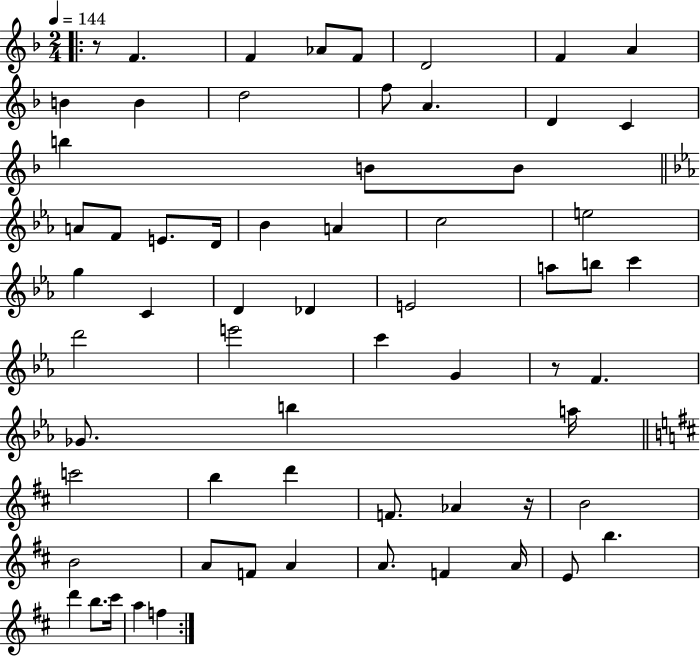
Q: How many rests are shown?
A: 3